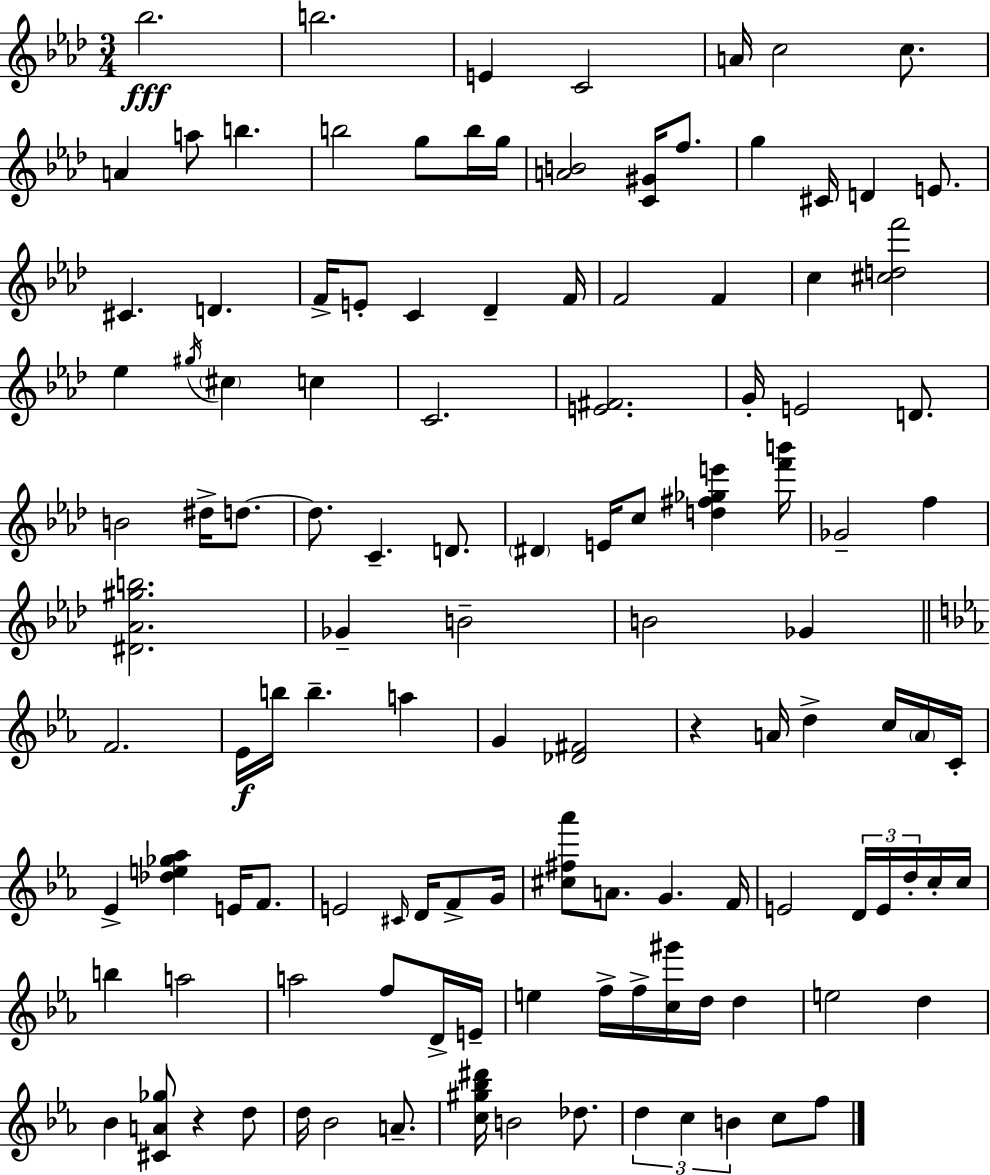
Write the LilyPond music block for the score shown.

{
  \clef treble
  \numericTimeSignature
  \time 3/4
  \key aes \major
  bes''2.\fff | b''2. | e'4 c'2 | a'16 c''2 c''8. | \break a'4 a''8 b''4. | b''2 g''8 b''16 g''16 | <a' b'>2 <c' gis'>16 f''8. | g''4 cis'16 d'4 e'8. | \break cis'4. d'4. | f'16-> e'8-. c'4 des'4-- f'16 | f'2 f'4 | c''4 <cis'' d'' f'''>2 | \break ees''4 \acciaccatura { gis''16 } \parenthesize cis''4 c''4 | c'2. | <e' fis'>2. | g'16-. e'2 d'8. | \break b'2 dis''16-> d''8.~ | d''8. c'4.-- d'8. | \parenthesize dis'4 e'16 c''8 <d'' fis'' ges'' e'''>4 <f''' b'''>16 | ges'2-- f''4 | \break <dis' aes' gis'' b''>2. | ges'4-- b'2-- | b'2 ges'4 | \bar "||" \break \key ees \major f'2. | ees'16\f b''16 b''4.-- a''4 | g'4 <des' fis'>2 | r4 a'16 d''4-> c''16 \parenthesize a'16 c'16-. | \break ees'4-> <des'' e'' ges'' aes''>4 e'16 f'8. | e'2 \grace { cis'16 } d'16 f'8-> g'16 | <cis'' fis'' aes'''>8 a'8. g'4. f'16 | e'2 \tuplet 3/2 { d'16 e'16 d''16-. } c''16-. c''16 | \break b''4 a''2 | a''2 f''8 d'16-> e'16-- | e''4 f''16-> f''16-> <c'' gis'''>16 d''16 d''4 | e''2 d''4 | \break bes'4 <cis' a' ges''>8 r4 d''8 | d''16 bes'2 a'8.-- | <c'' gis'' bes'' dis'''>16 b'2 des''8. | \tuplet 3/2 { d''4 c''4 b'4 } c''8 f''8 | \break \bar "|."
}